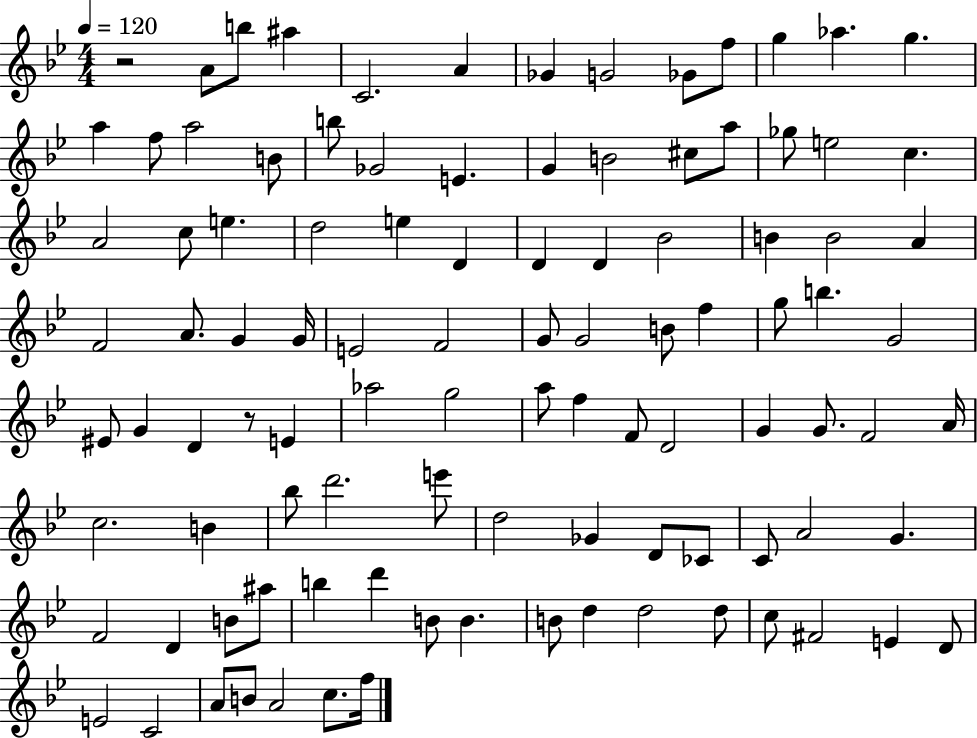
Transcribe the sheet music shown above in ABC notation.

X:1
T:
M:4/4
L:1/8
Q:1/4=120
K:Bb
z4 A =b ^a2 | C6 A2 | _G2 =G4 _G f | g2 _a3 g3 |
a2 f a4 =B | =b _G4 =E3 | G2 =B4 ^c a | _g =e4 c3 |
A4 c =e3 | d4 =e2 D2 | D2 D2 B4 | =B2 =B4 A2 |
F4 A3/2 G2 G/2 | =E4 F4 | G G4 =B f2 | g =b3 G4 |
^E G2 D2 z =E2 | _a4 g4 | a f2 F D4 | G2 G3/2 F4 A/2 |
c6 =B2 | b d'6 =e' | d4 _G2 D _C | C A4 G3 |
F4 D2 =B ^a | =b2 d'2 =B =B3 | =B d2 d4 d | c ^F4 =E2 D |
=E4 C4 | A =B A4 c3/2 f/2 |]